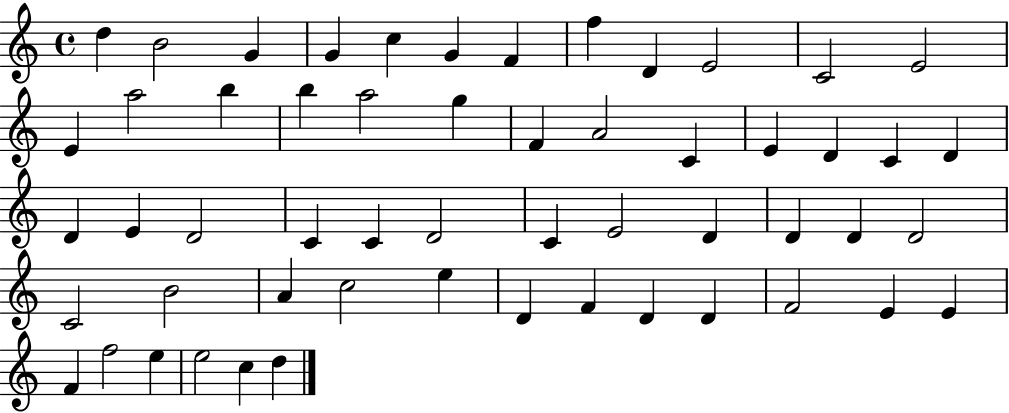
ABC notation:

X:1
T:
M:C
L:1/8
K:C
d2 B4 G2 | G2 c2 G2 F2 | f2 D2 E4 | C4 E4 |
E2 a4 b2 | b2 a4 g2 | F2 A4 C2 | E2 D2 C2 D2 |
D2 E2 D4 | C2 C2 D4 | C2 E4 D2 | D2 D2 D4 |
C4 B4 | A2 c4 e2 | D2 F2 D2 D2 | F4 E2 E2 |
F2 f4 e2 | e4 c2 d2 |]